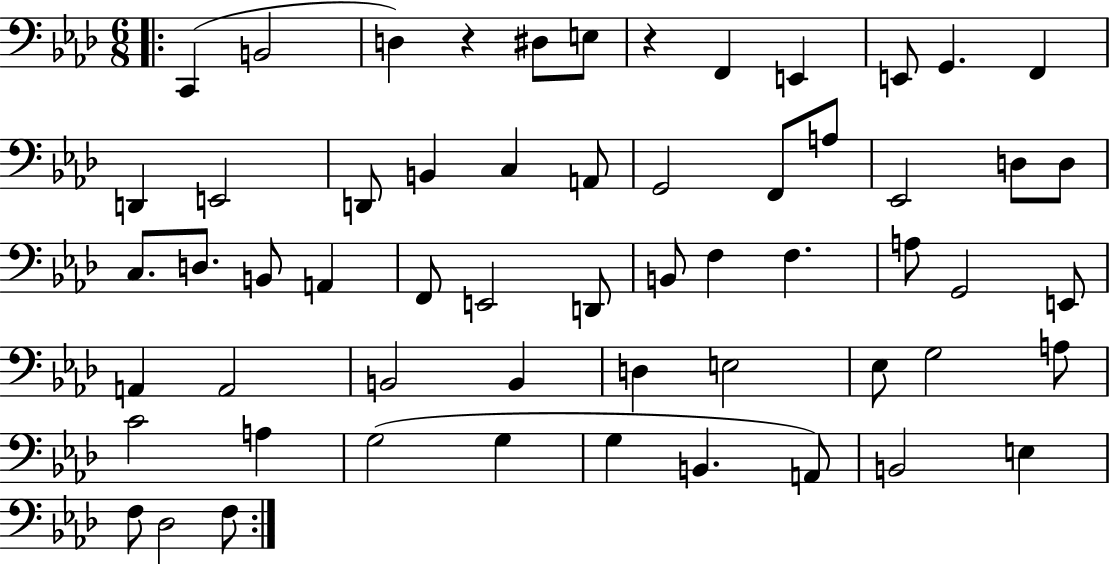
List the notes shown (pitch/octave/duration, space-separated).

C2/q B2/h D3/q R/q D#3/e E3/e R/q F2/q E2/q E2/e G2/q. F2/q D2/q E2/h D2/e B2/q C3/q A2/e G2/h F2/e A3/e Eb2/h D3/e D3/e C3/e. D3/e. B2/e A2/q F2/e E2/h D2/e B2/e F3/q F3/q. A3/e G2/h E2/e A2/q A2/h B2/h B2/q D3/q E3/h Eb3/e G3/h A3/e C4/h A3/q G3/h G3/q G3/q B2/q. A2/e B2/h E3/q F3/e Db3/h F3/e